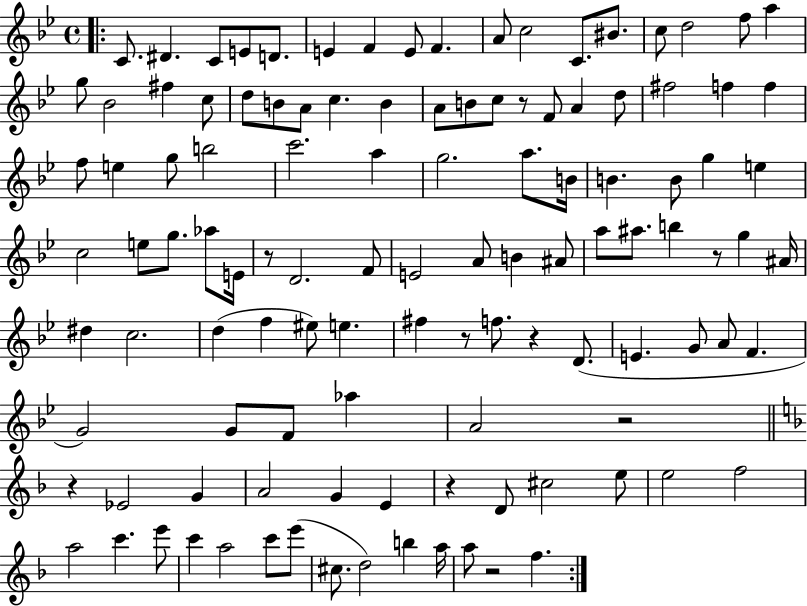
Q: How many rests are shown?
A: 9